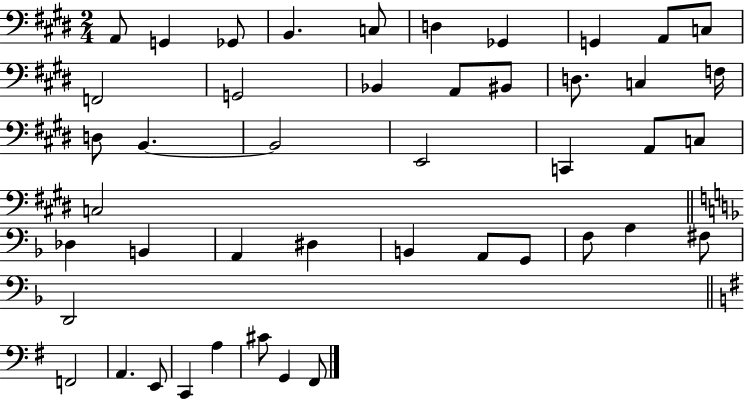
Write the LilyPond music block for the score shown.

{
  \clef bass
  \numericTimeSignature
  \time 2/4
  \key e \major
  a,8 g,4 ges,8 | b,4. c8 | d4 ges,4 | g,4 a,8 c8 | \break f,2 | g,2 | bes,4 a,8 bis,8 | d8. c4 f16 | \break d8 b,4.~ | b,2 | e,2 | c,4 a,8 c8 | \break c2 | \bar "||" \break \key d \minor des4 b,4 | a,4 dis4 | b,4 a,8 g,8 | f8 a4 fis8 | \break d,2 | \bar "||" \break \key e \minor f,2 | a,4. e,8 | c,4 a4 | cis'8 g,4 fis,8 | \break \bar "|."
}